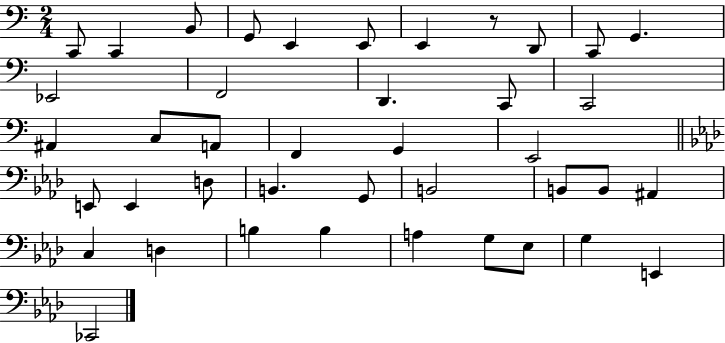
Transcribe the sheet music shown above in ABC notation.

X:1
T:
M:2/4
L:1/8
K:C clef=bass
C,, C,,2 B,, | G,, E,,2 E,, | E,,2 z D,, | C,, G,,3 |
_E,,4 | F,,4 | D,,3 C,, | C,,4 |
^A,,2 C, =A,, | F,,2 G,,2 | E,,4 ||
K:Ab clef=bass
=E,, =E,,2 =D, | =B,,3 G,, | =B,,4 | =B,, =B,, ^A,,2 |
C,2 =D,2 | =B,2 =B,2 | =A,2 G, E, | G,2 =E,,2 |
_C,,4 |]